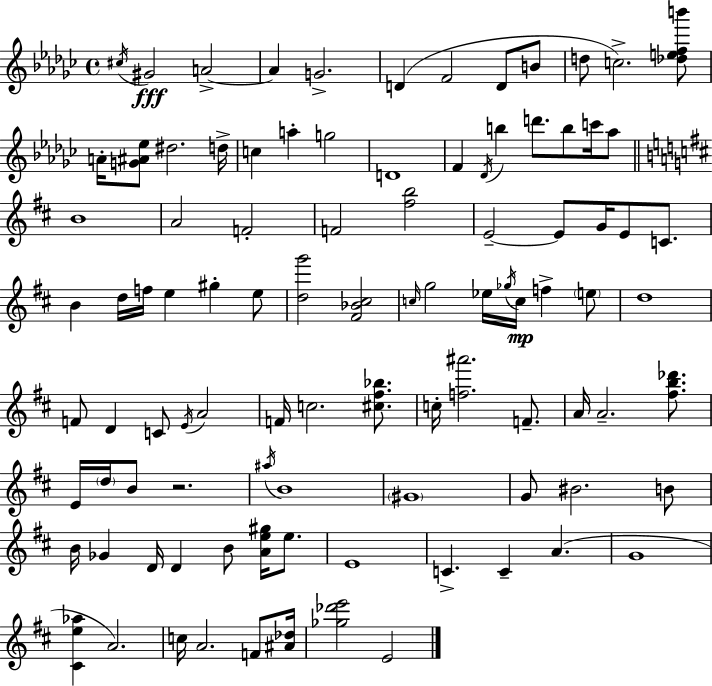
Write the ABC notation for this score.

X:1
T:
M:C
L:1/8
K:Ebm
{/^c/2} !fff!^G4 !accent!=A4- | =A2 !accent!=G6 | (=D2 F4 =D =B | =d !accent!=c6) [_d=ef=b'] |
.=A/2 [=G^Ae] ^d6 !accent!=d/2 | =c2 .=a2 =g4 | =D8 | F2 {/D/2} =b2 =d'3/2 =b =c'/2 a ||
K:Bm
B8 | A4 .=F4 | =F4 [^fb]4 | !tenuto!E4- E G/2 E =C3/2 |
B2 d/2 =f/2 e2 .^g2 e | [dg']4 [F_Bc]4 | {=c/2} g4 _e/2 {/_g/2} !mp!=c/2 !accent!=f2 =e | d8 |
=F D2 =C {/E/2} A4 | =F/2 =c6 [^c^f_b]3/2 | .=c/2 [=f^a']6 !tenuto!=F3/2 | A/2 !tenuto!A6 [fb_d']3/2 |
E/2 d/2 B z6 | {/^a/2} B8 | ^G8 | G ^B6 =B |
B/2 _G2 D/2 D2 B [Ae^g]/2 e3/2 | E8 | !accent!=C3 !tenuto!=C2 (A3 | G8 |
[Ce_a]2 =A6) | =c/2 A6 =F [^A_d]/2 | [_g_d'e']4 E4 |]